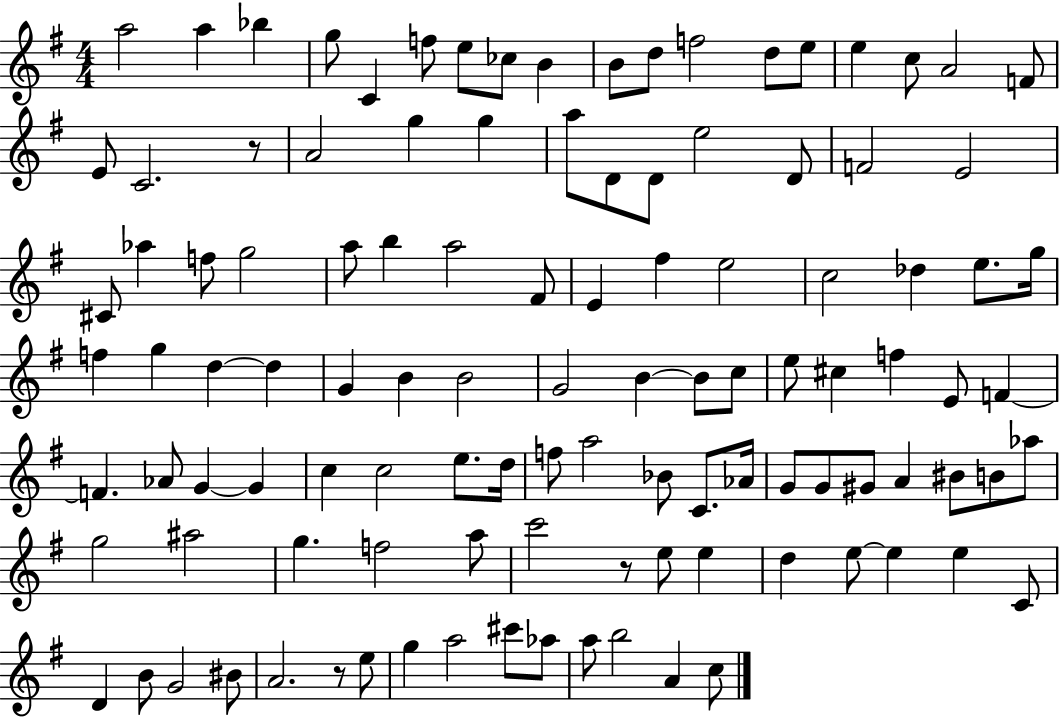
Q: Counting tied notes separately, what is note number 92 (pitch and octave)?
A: E5